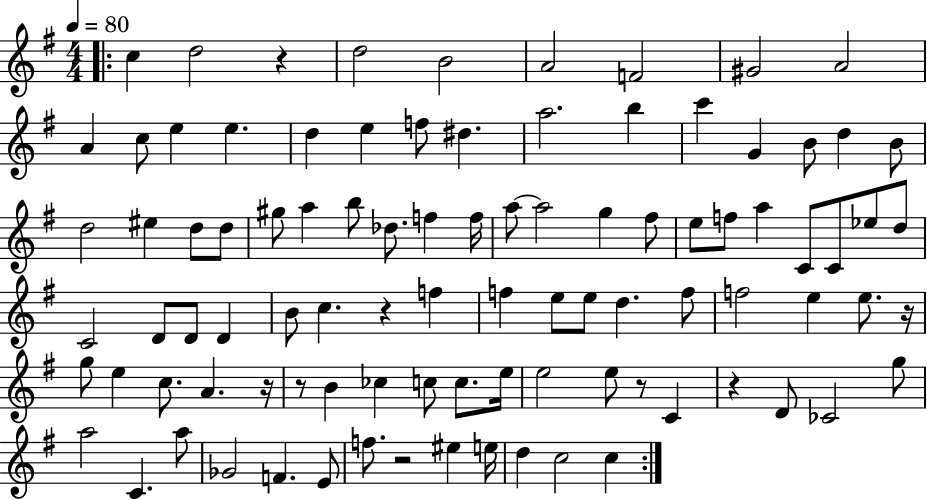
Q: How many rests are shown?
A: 8